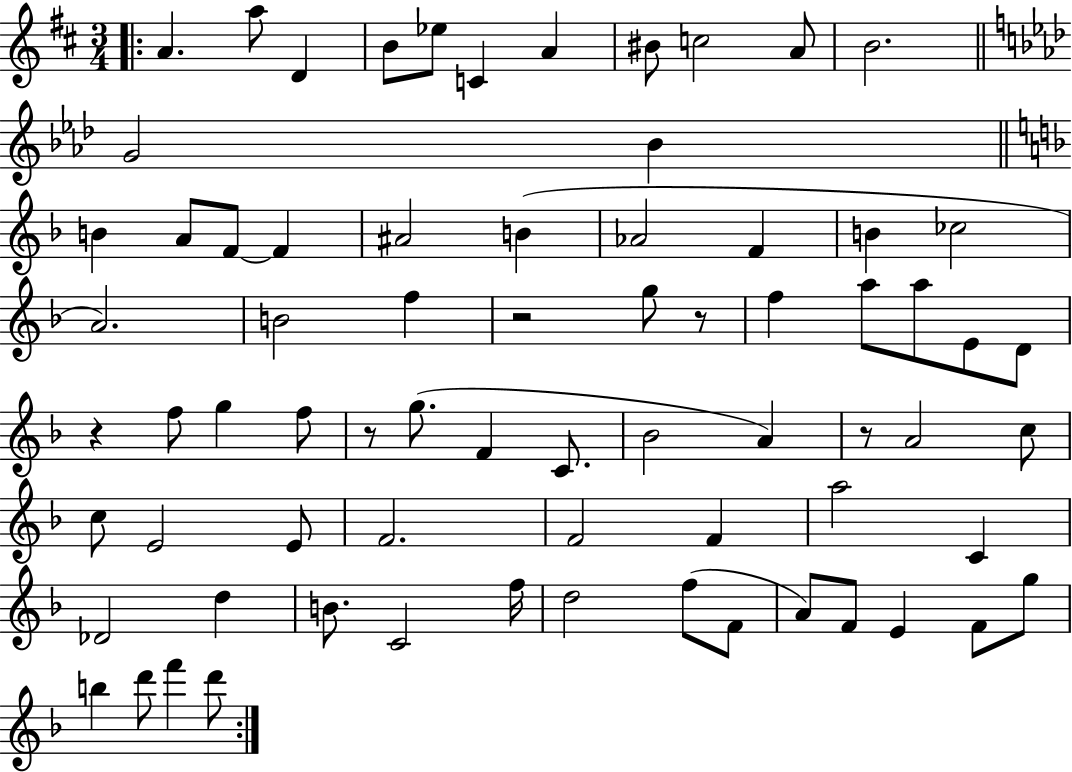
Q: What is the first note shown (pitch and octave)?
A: A4